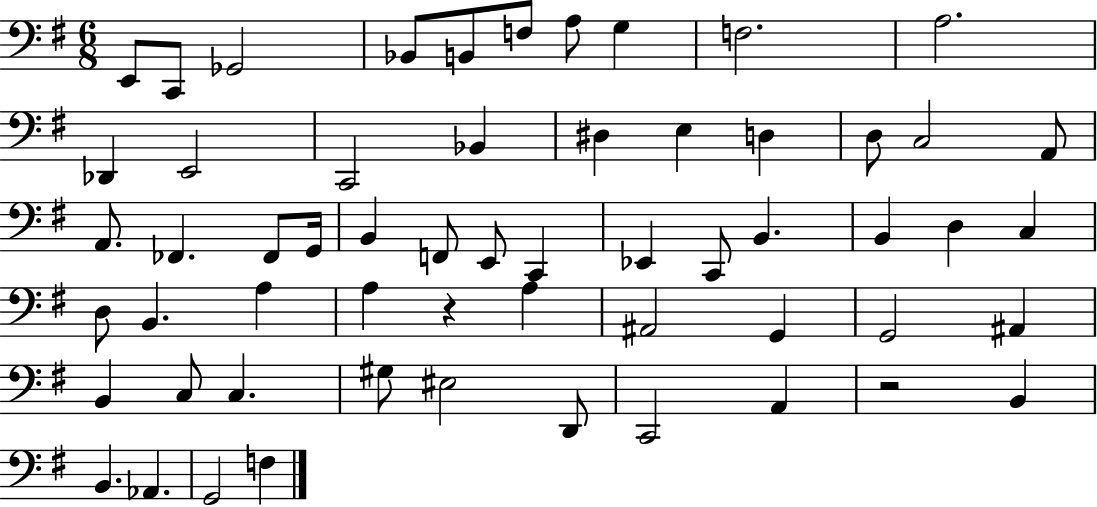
{
  \clef bass
  \numericTimeSignature
  \time 6/8
  \key g \major
  e,8 c,8 ges,2 | bes,8 b,8 f8 a8 g4 | f2. | a2. | \break des,4 e,2 | c,2 bes,4 | dis4 e4 d4 | d8 c2 a,8 | \break a,8. fes,4. fes,8 g,16 | b,4 f,8 e,8 c,4 | ees,4 c,8 b,4. | b,4 d4 c4 | \break d8 b,4. a4 | a4 r4 a4 | ais,2 g,4 | g,2 ais,4 | \break b,4 c8 c4. | gis8 eis2 d,8 | c,2 a,4 | r2 b,4 | \break b,4. aes,4. | g,2 f4 | \bar "|."
}